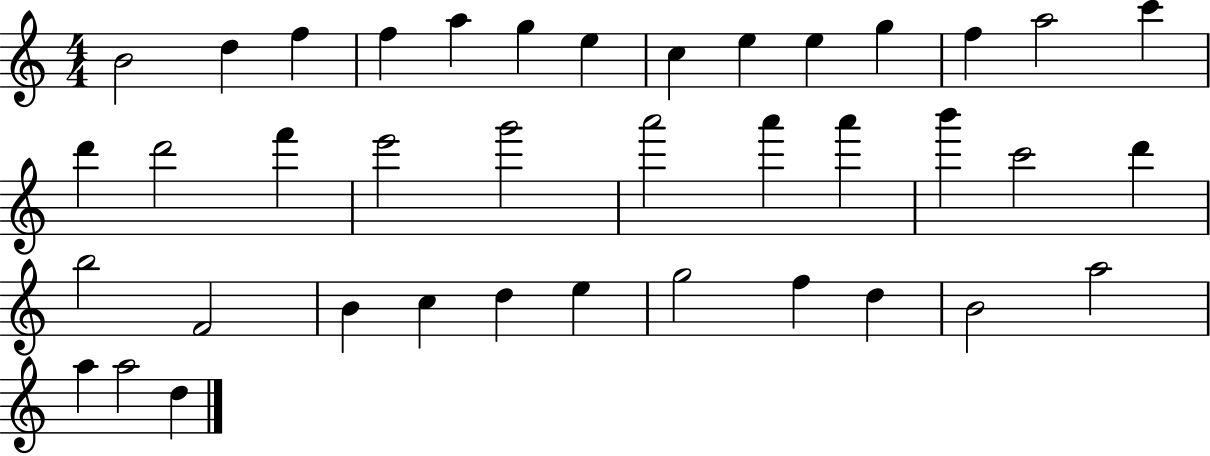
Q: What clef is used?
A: treble